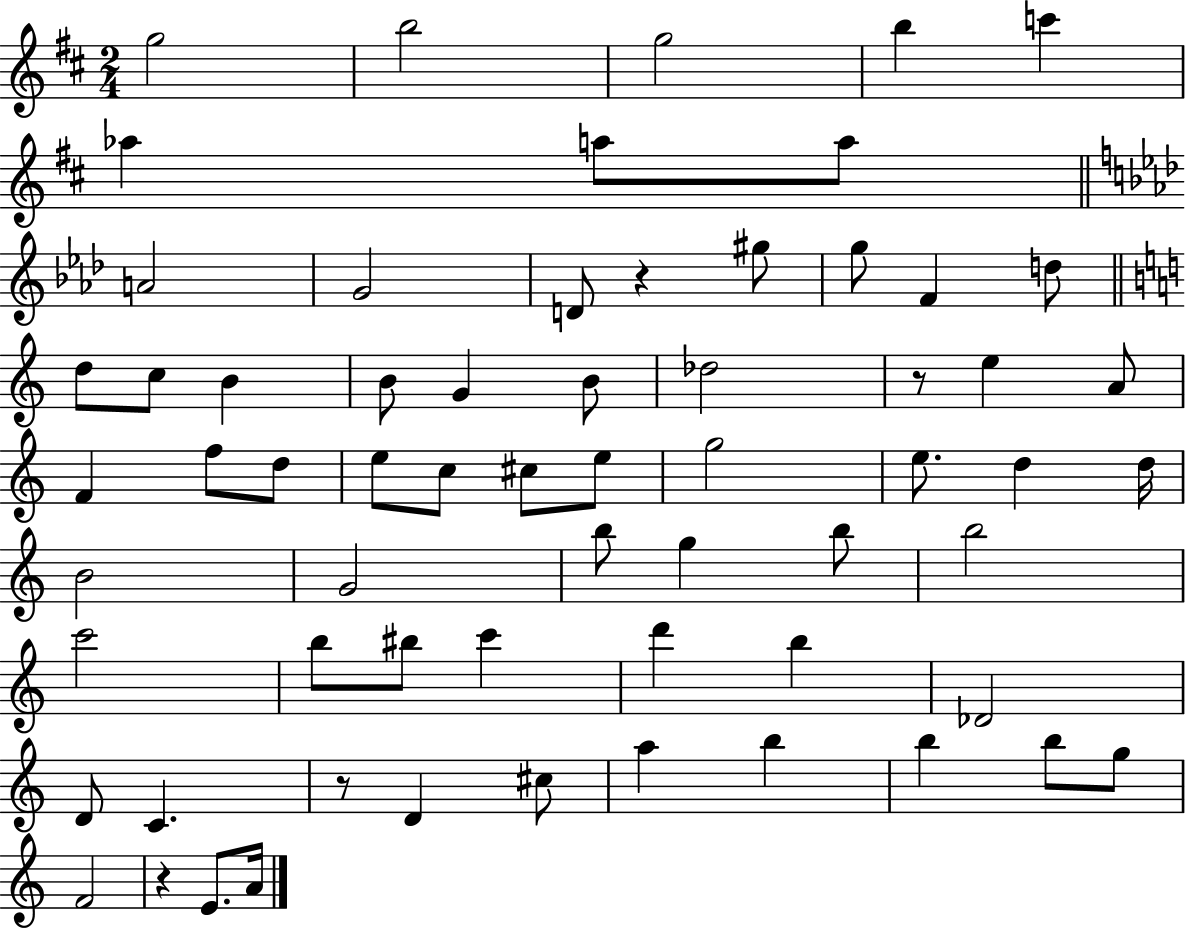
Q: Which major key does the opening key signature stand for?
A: D major